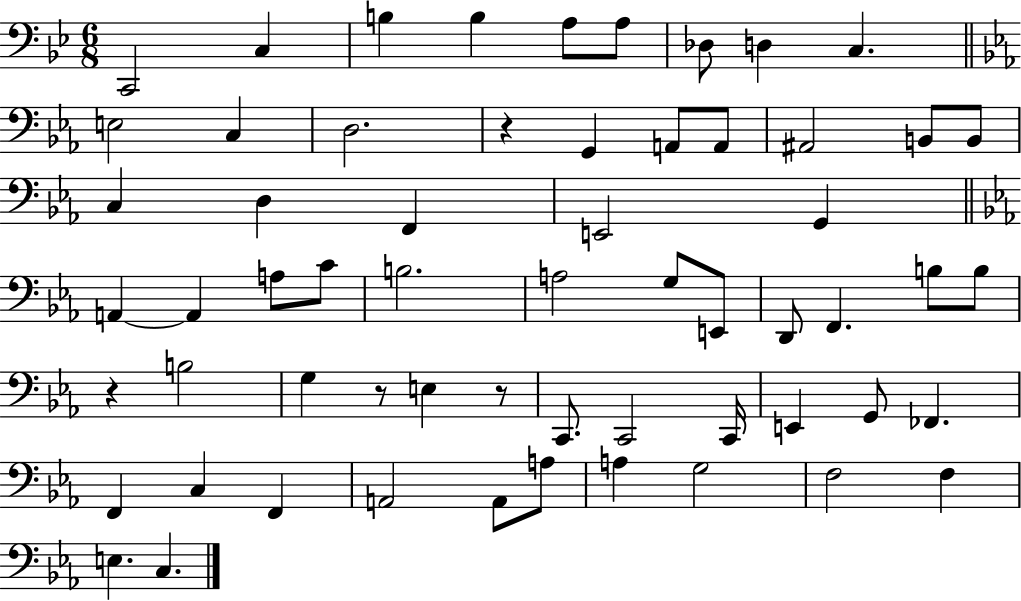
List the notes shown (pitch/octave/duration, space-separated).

C2/h C3/q B3/q B3/q A3/e A3/e Db3/e D3/q C3/q. E3/h C3/q D3/h. R/q G2/q A2/e A2/e A#2/h B2/e B2/e C3/q D3/q F2/q E2/h G2/q A2/q A2/q A3/e C4/e B3/h. A3/h G3/e E2/e D2/e F2/q. B3/e B3/e R/q B3/h G3/q R/e E3/q R/e C2/e. C2/h C2/s E2/q G2/e Fb2/q. F2/q C3/q F2/q A2/h A2/e A3/e A3/q G3/h F3/h F3/q E3/q. C3/q.